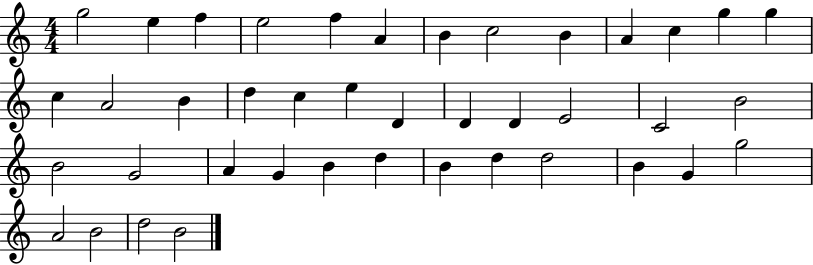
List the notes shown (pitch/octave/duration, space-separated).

G5/h E5/q F5/q E5/h F5/q A4/q B4/q C5/h B4/q A4/q C5/q G5/q G5/q C5/q A4/h B4/q D5/q C5/q E5/q D4/q D4/q D4/q E4/h C4/h B4/h B4/h G4/h A4/q G4/q B4/q D5/q B4/q D5/q D5/h B4/q G4/q G5/h A4/h B4/h D5/h B4/h